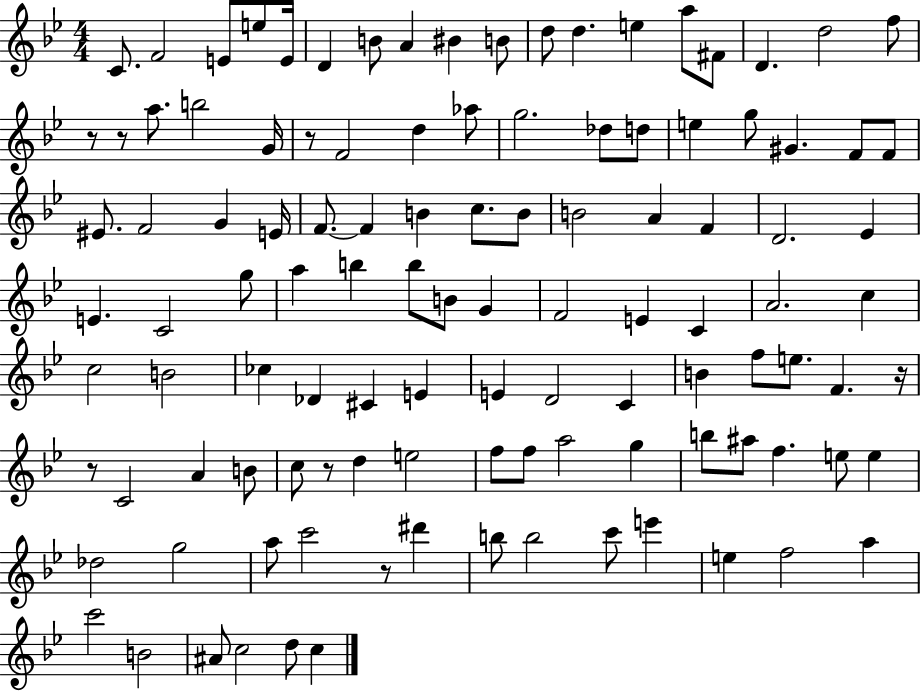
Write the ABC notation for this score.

X:1
T:
M:4/4
L:1/8
K:Bb
C3/2 F4 =E =e =E/2 | D2 =B A2 ^B2 =B | d d3 =e2 a ^F | D3 d4 f |
z z a3/2 =b4 G/2 | z F4 d2 _a | g6 _d =d | =e2 g ^G3 F F |
^E3/2 F4 G2 =E/2 | F3/2- F2 =B2 c3/2 =B | =B4 A2 F2 | D6 E2 |
=E3 C4 g | a2 =b2 =b =B G2 | F4 =E2 C2 | A6 c2 |
c4 =B4 | _c2 _D2 ^C2 =E2 | =E2 D4 C2 | =B2 f =e3/2 F3 z/2 |
z C4 A2 =B | c z d2 =e4 | f f a4 g2 | =b ^a f3 =e =e2 |
_d4 g4 | a c'4 z ^d'2 | =b =b4 c' =e'2 | =e2 f4 a2 |
c'4 =B4 | ^A c4 d c2 |]